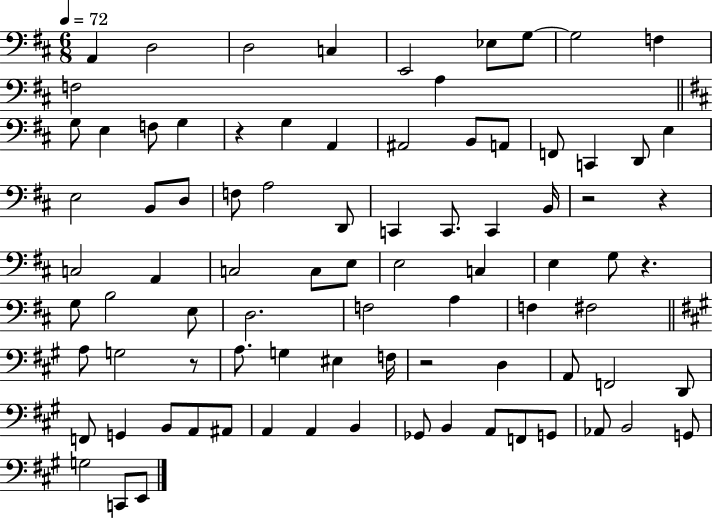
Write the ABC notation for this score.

X:1
T:
M:6/8
L:1/8
Q:1/4=72
K:D clef=bass
A,,2 D,4 | D,4 =C,2 | E,,4 _E, G,- | G,4 =F,2 |
=F,4 A,2 ||
K:D clef=bass
G, E,2 =F, G,2 | z2 G,2 A,,2 | ^A,,4 B,, =A,, | =F,, =C,,2 D,, E,2 |
E,4 B,, D, | =F, A,4 D,, | =C,,2 =C,,3/2 =C,,2 B,,/2 | z4 z2 |
=C,4 A,,2 | =C,4 =C, E, | E,4 =C,2 | E,2 G, z3 |
G, B,4 E, | D,6 | =F,4 A,2 | =F,2 ^F,4 ||
K:A clef=bass
A, =G,4 z | A,3/2 =G,2 ^E,2 =F,/2 | z4 D,2 | A,, =F,,4 D,, |
=F,, =G,,2 B,, A,, ^A,, | A,,2 A,,2 B,,2 | _G,, B,,2 A,, =F,, =G,, | _A,, B,,4 =G,, |
=G,4 =C,, E,, |]